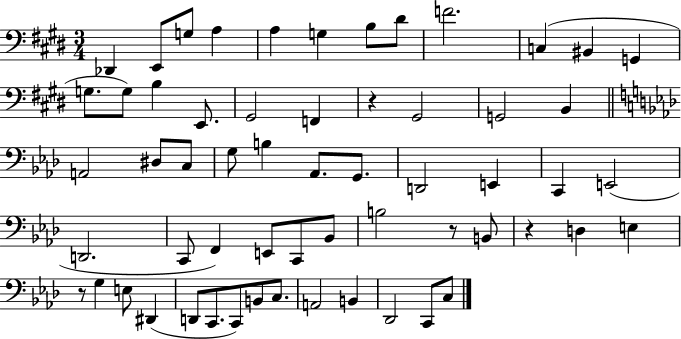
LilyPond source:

{
  \clef bass
  \numericTimeSignature
  \time 3/4
  \key e \major
  des,4 e,8 g8 a4 | a4 g4 b8 dis'8 | f'2. | c4( bis,4 g,4 | \break g8. g8) b4 e,8. | gis,2 f,4 | r4 gis,2 | g,2 b,4 | \break \bar "||" \break \key f \minor a,2 dis8 c8 | g8 b4 aes,8. g,8. | d,2 e,4 | c,4 e,2( | \break d,2. | c,8 f,4) e,8 c,8 bes,8 | b2 r8 b,8 | r4 d4 e4 | \break r8 g4 e8 dis,4( | d,8 c,8. c,8) b,8 c8. | a,2 b,4 | des,2 c,8 c8 | \break \bar "|."
}